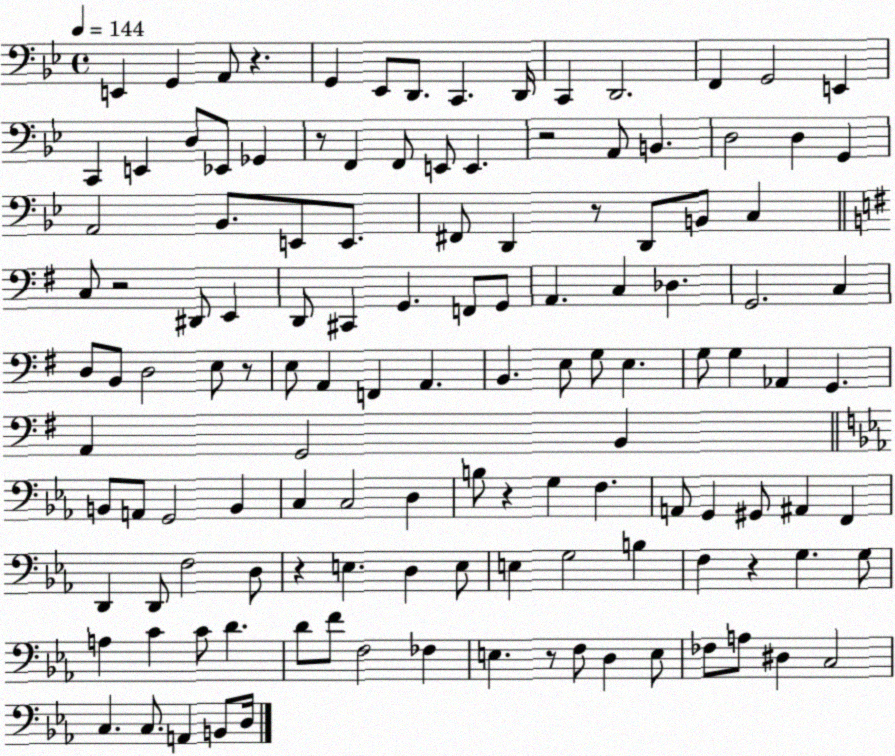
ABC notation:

X:1
T:
M:C
L:1/8
Q:1/4=144
K:Bb clef=bass
=E,,2 G,,2 A,, z3 | G,,2 E,, D,,3/2 C,,3 D,,/2 | C,,2 D,,6 | F,,2 G,,4 =E,,2 |
C,,2 =E,,2 D, _E,, _G,,2 | z F,,2 F,, =E,, =E,,3 | z4 A,, =B,,3 | D,4 D,2 G,,2 |
A,,4 B,,3/2 =E,, =E,,3/2 | ^F,, D,,2 z D,, =B,, C,2 ||
K:G clef=bass
C, z4 ^D,, E,,2 | D,, ^C,,2 G,,3 =F,, G,, | A,,3 C,2 _D,3 | G,,6 C,2 |
D, B,, D,4 E, z | E, A,,2 =F,,2 A,,3 | B,,3 E, G, E,3 | G, G,2 _A,,2 G,,3 |
A,,2 G,,4 B,,2 ||
K:Eb clef=bass
=B,, =A,, G,,4 =B,,2 | C,2 C,4 D,2 | =B, z2 G,2 F,3 | =A,, G,,2 ^G,, ^A,,2 F,,2 |
D,,2 D,, F,4 D, | z2 =E,3 D,2 =E, | =E,2 G,4 =B,2 | F,2 z2 G,3 G, |
=A,2 C2 C D3 | D F F,4 _F,2 | =E,3 z F, D,2 =E, | _F, =A, ^D,2 C,4 |
C,3 C,3/2 =A,,2 =B,, D,/2 |]